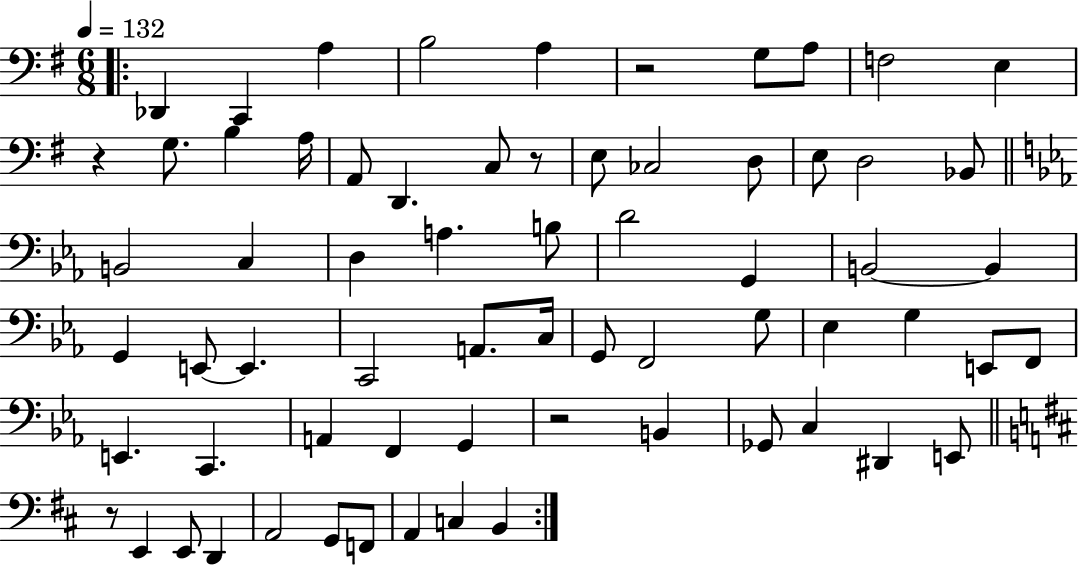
Db2/q C2/q A3/q B3/h A3/q R/h G3/e A3/e F3/h E3/q R/q G3/e. B3/q A3/s A2/e D2/q. C3/e R/e E3/e Cb3/h D3/e E3/e D3/h Bb2/e B2/h C3/q D3/q A3/q. B3/e D4/h G2/q B2/h B2/q G2/q E2/e E2/q. C2/h A2/e. C3/s G2/e F2/h G3/e Eb3/q G3/q E2/e F2/e E2/q. C2/q. A2/q F2/q G2/q R/h B2/q Gb2/e C3/q D#2/q E2/e R/e E2/q E2/e D2/q A2/h G2/e F2/e A2/q C3/q B2/q